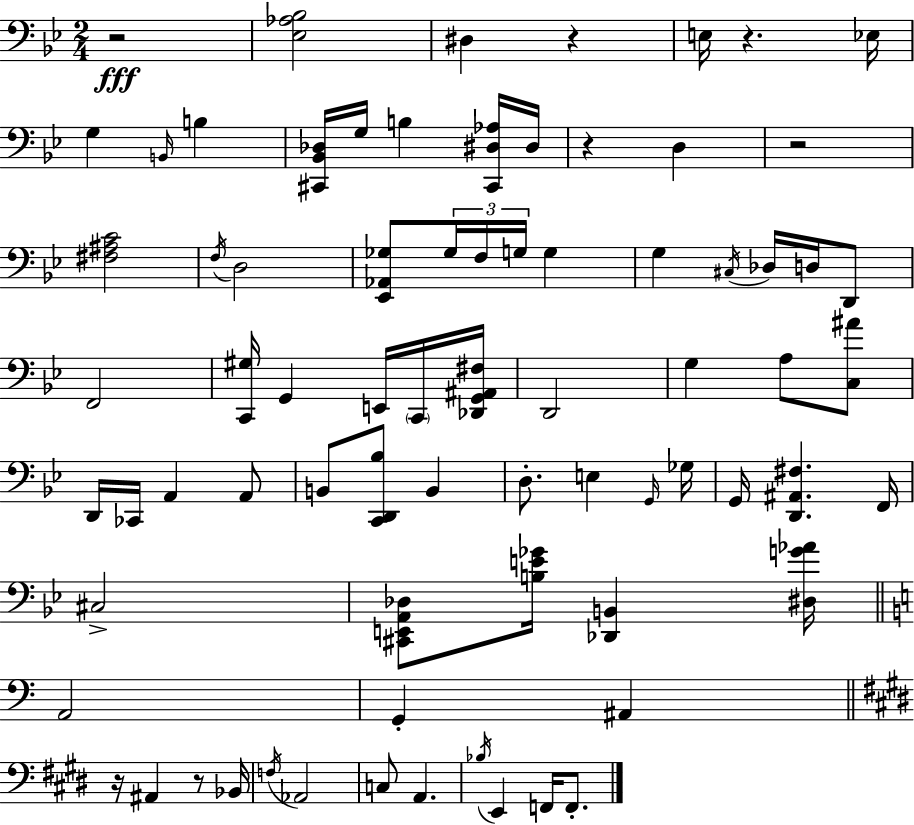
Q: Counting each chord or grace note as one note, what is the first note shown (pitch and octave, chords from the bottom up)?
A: [Eb3,Ab3,Bb3]